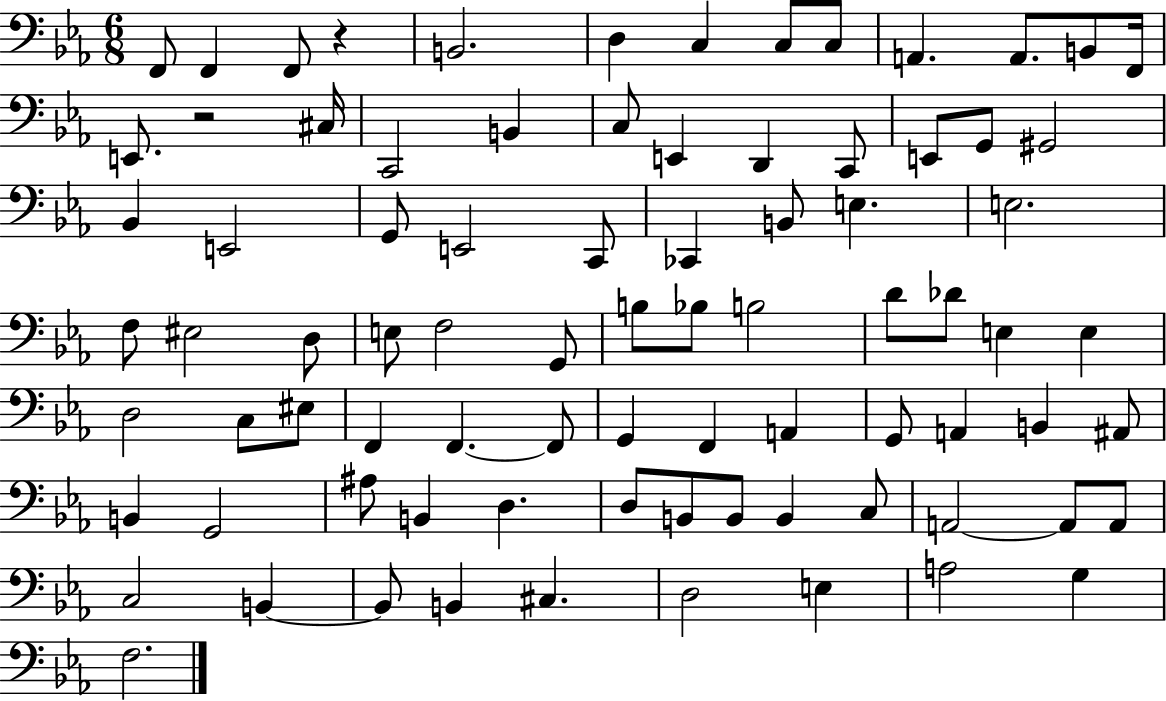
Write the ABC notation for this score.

X:1
T:
M:6/8
L:1/8
K:Eb clef=bass
F,, F,,2 F,, z2 | =B,,6 | D,2 C,2 C, C, | =A,,3 =A,,3/2 =B,, F,,/2 |
=E,,3/2 z4 ^C,/2 | C,,4 =B,,2 | C, =E,,2 D,,2 C,, | =E,, G,, ^G,,4 |
B,,2 =E,,4 | G,, =E,,4 C,, | _C,,2 =B,, =E,3 | =E,6 |
F, ^E,4 D, | =E, F,4 G,, | =B, _B, =B,4 | D _D =E,2 =E,2 |
D,4 C, ^E, | F,,2 F,,3- F,, | G,,2 F,,2 =A,,2 | G,, =A,,2 =B,,2 ^A,, |
=B,,2 G,,4 | ^A, =B,,2 D,3 | D, =B,, =B,, =B,,2 C, | =A,,4- =A,, =A,, |
C,4 =B,,2- | =B,, =B,,2 ^C,3 | D,4 =E,2 | =A,4 G,2 |
F,6 |]